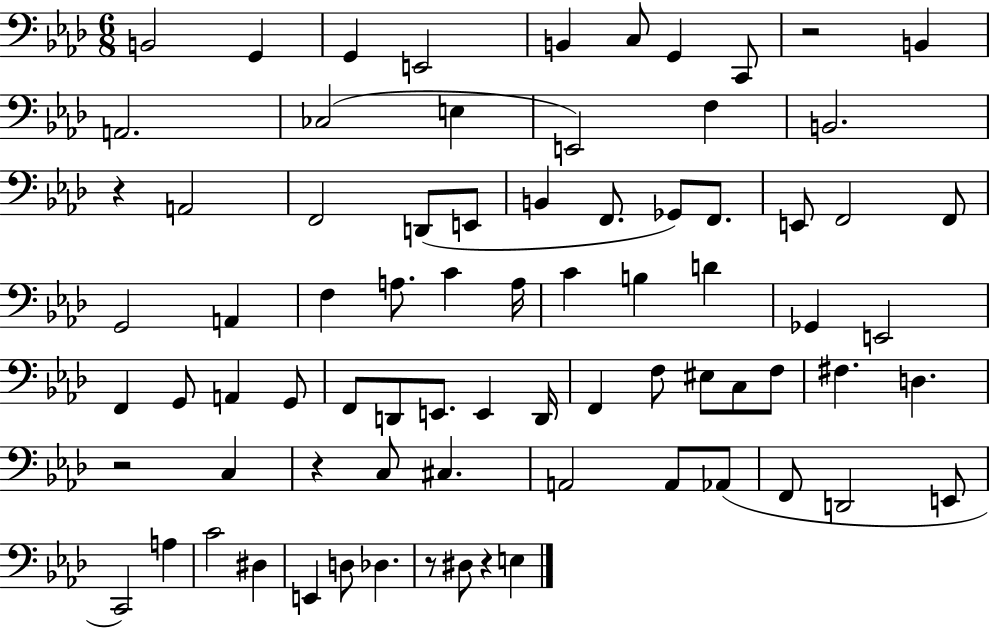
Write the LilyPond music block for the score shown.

{
  \clef bass
  \numericTimeSignature
  \time 6/8
  \key aes \major
  b,2 g,4 | g,4 e,2 | b,4 c8 g,4 c,8 | r2 b,4 | \break a,2. | ces2( e4 | e,2) f4 | b,2. | \break r4 a,2 | f,2 d,8( e,8 | b,4 f,8. ges,8) f,8. | e,8 f,2 f,8 | \break g,2 a,4 | f4 a8. c'4 a16 | c'4 b4 d'4 | ges,4 e,2 | \break f,4 g,8 a,4 g,8 | f,8 d,8 e,8. e,4 d,16 | f,4 f8 eis8 c8 f8 | fis4. d4. | \break r2 c4 | r4 c8 cis4. | a,2 a,8 aes,8( | f,8 d,2 e,8 | \break c,2) a4 | c'2 dis4 | e,4 d8 des4. | r8 dis8 r4 e4 | \break \bar "|."
}